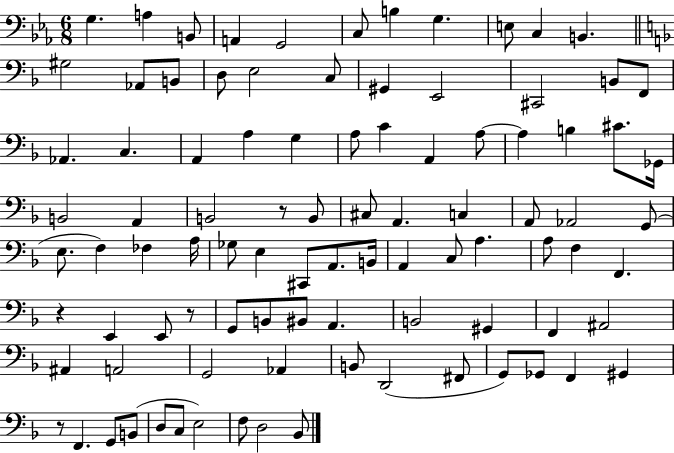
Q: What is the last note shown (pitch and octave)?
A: Bb2